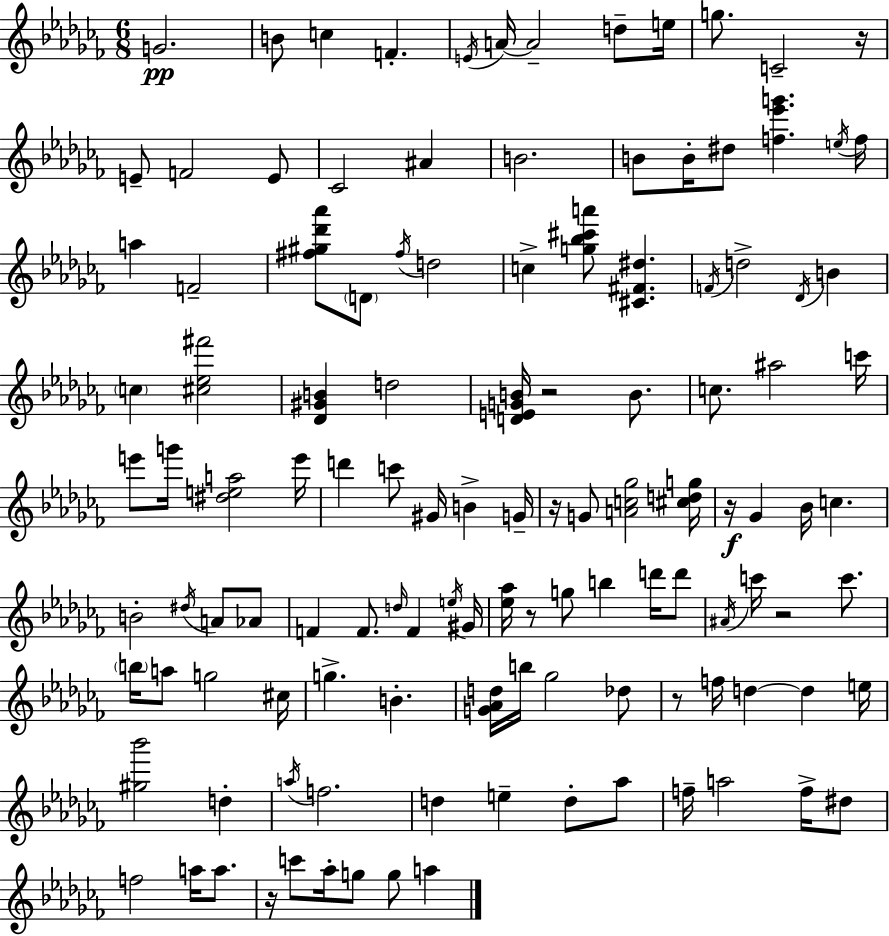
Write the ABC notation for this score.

X:1
T:
M:6/8
L:1/8
K:Abm
!pp!=G6 | =B =c2 .=F3 | {/=E/2} =A/2- !tenuto!=A4 !tenuto!=d =e/2 | =g3/2 !tenuto!=C4 z/2 |
!tenuto!=E =F4 =E | C4 ^A2 | =B6 | =B .=B/2 ^d [=fe'=g']3 {/=e/2} =f/2 |
=a2 !tenuto!=F4 | [^f^gd'a'] =D {/^f/2} =d4 | !accent!=c2 [=gb^c'=a'] [^C^F^d]3 | {/=F/2} !accent!=d4 {/_D/2} =B2 |
=c2 [^ce^f']4 | [D^G=B]2 =d4 | [=D=E=G=B]/2 z4 =B3/2 | =c3/2 ^a4 =c'/2 |
=e' =g'/2 [^d=e=a]4 =e'/2 | =d'2 =c' ^G/2 !accent!=B2 !tenuto!=G/2 | z/2 =G [=A=c_g]4 [^c=d=g]/2 | !f!z/2 G2 B/2 =c3 |
.=B4 {/^d/2} =A _A | =F2 =F3/2 {=d/2} =F2 {/=e/2} ^G/2 | [ea]/2 z =g =b2 =d'/2 =d' | {/^A/2} =c'/2 z4 =c'3/2 |
=b/2 =a =g4 ^c/2 | !accent!=g3 .=B3 | [=GA=d]/2 =b/2 _g4 _d | z =f/2 =d2- =d2 =e/2 |
[^gb']4 .=d2 | {/=a/2} =f6 | =d2 !tenuto!=e2 .=d a | !tenuto!=f/2 =a4 !accent!=f/2 ^d |
=f4 =a/2 =a3/2 | z/2 =c' .a/2 =g =g =a2 |]